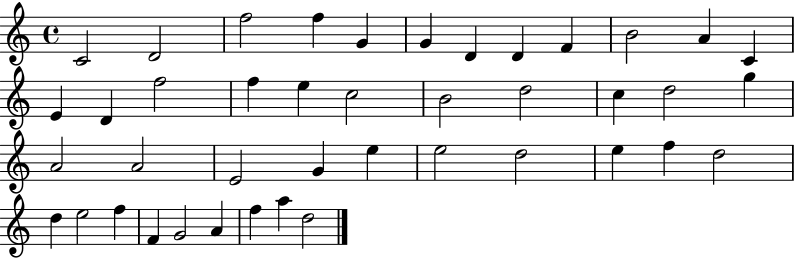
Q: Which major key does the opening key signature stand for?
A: C major